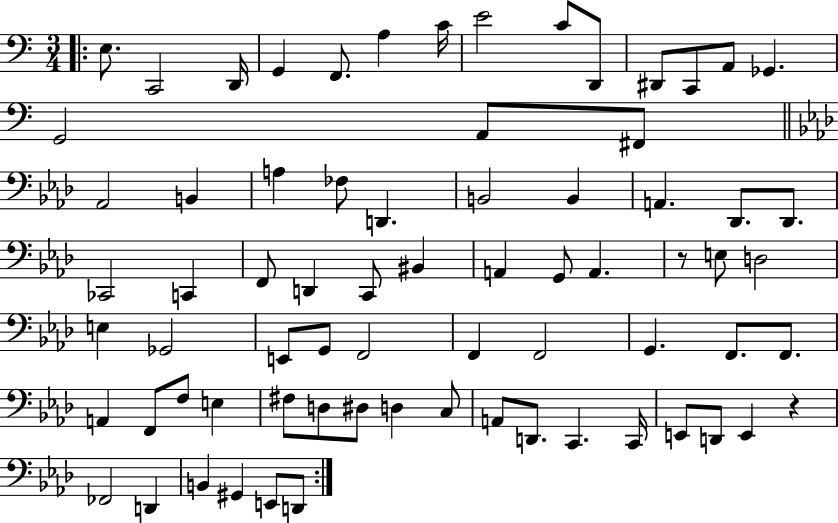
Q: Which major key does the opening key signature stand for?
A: C major